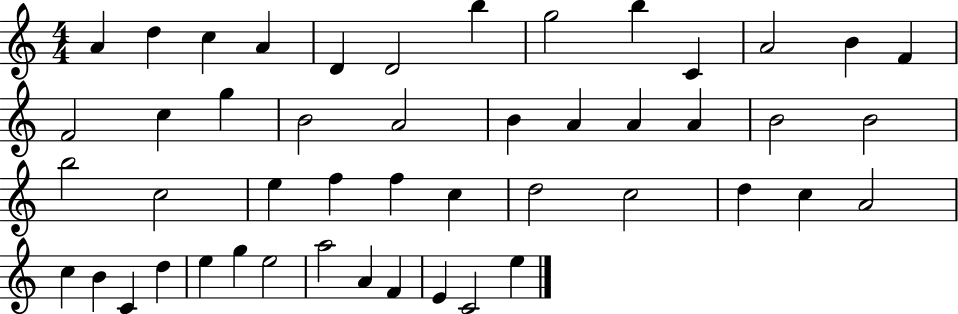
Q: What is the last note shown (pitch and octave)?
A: E5